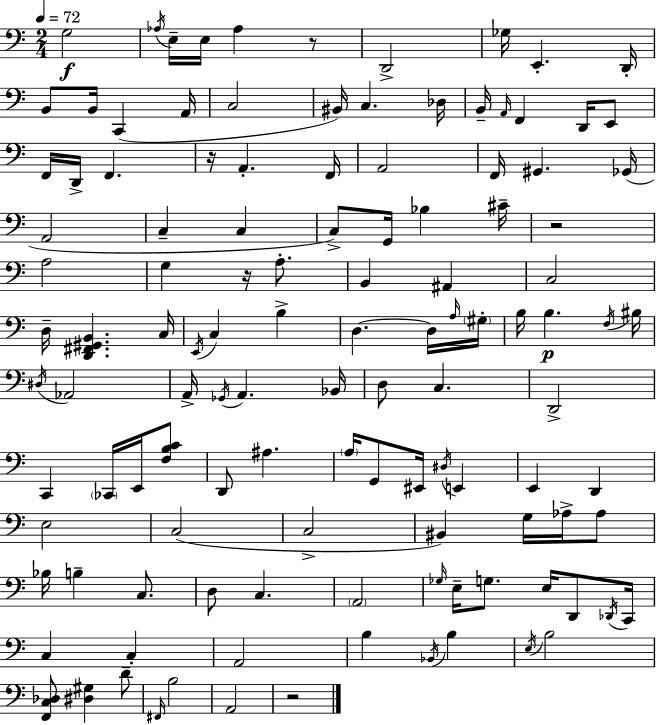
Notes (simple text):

G3/h {Ab3/s} E3/s E3/s Ab3/q R/e D2/h Gb3/s E2/q. D2/s B2/e B2/s C2/q A2/s C3/h B#2/s C3/q. Db3/s B2/s {A2/s} F2/q D2/s E2/e F2/s D2/s F2/q. R/s A2/q. F2/s A2/h F2/s G#2/q. Gb2/s A2/h C3/q C3/q C3/e G2/s Bb3/q C#4/s R/h A3/h G3/q R/s A3/e. B2/q A#2/q C3/h D3/s [D2,F#2,G#2,B2]/q. C3/s {E2/s} C3/q B3/q D3/q. D3/s {A3/s} G#3/s B3/s B3/q. {F3/s} B#3/s {D#3/s} Ab2/h A2/s {Gb2/s} A2/q. Bb2/s D3/e C3/q. D2/h C2/q Cb2/s E2/s [F3,B3,C4]/e D2/e A#3/q. A3/s G2/e E#2/s {D#3/s} E2/q E2/q D2/q E3/h C3/h C3/h B#2/q G3/s Ab3/s Ab3/e Bb3/s B3/q C3/e. D3/e C3/q. A2/h {Gb3/s} E3/s G3/e. E3/s D2/e {Db2/s} C2/s C3/q C3/q A2/h B3/q {Bb2/s} B3/q {E3/s} B3/h [F2,C3,Db3]/e [D#3,G#3]/q D4/e {F#2/s} B3/h A2/h R/h